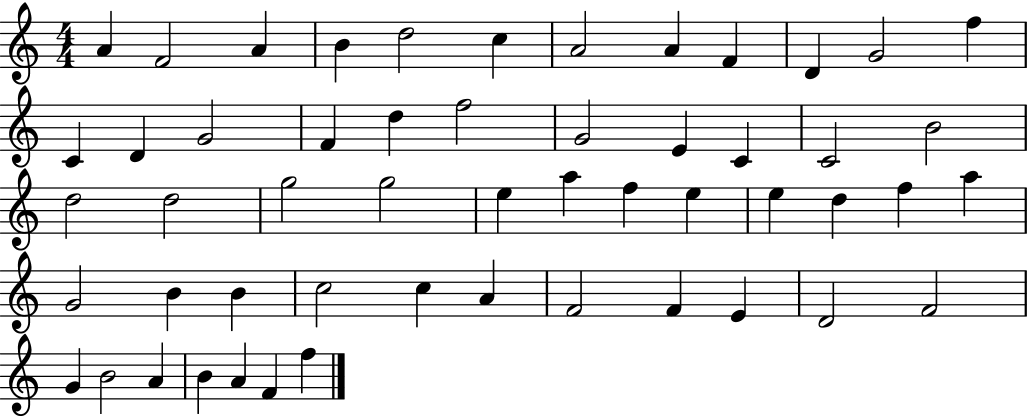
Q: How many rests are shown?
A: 0